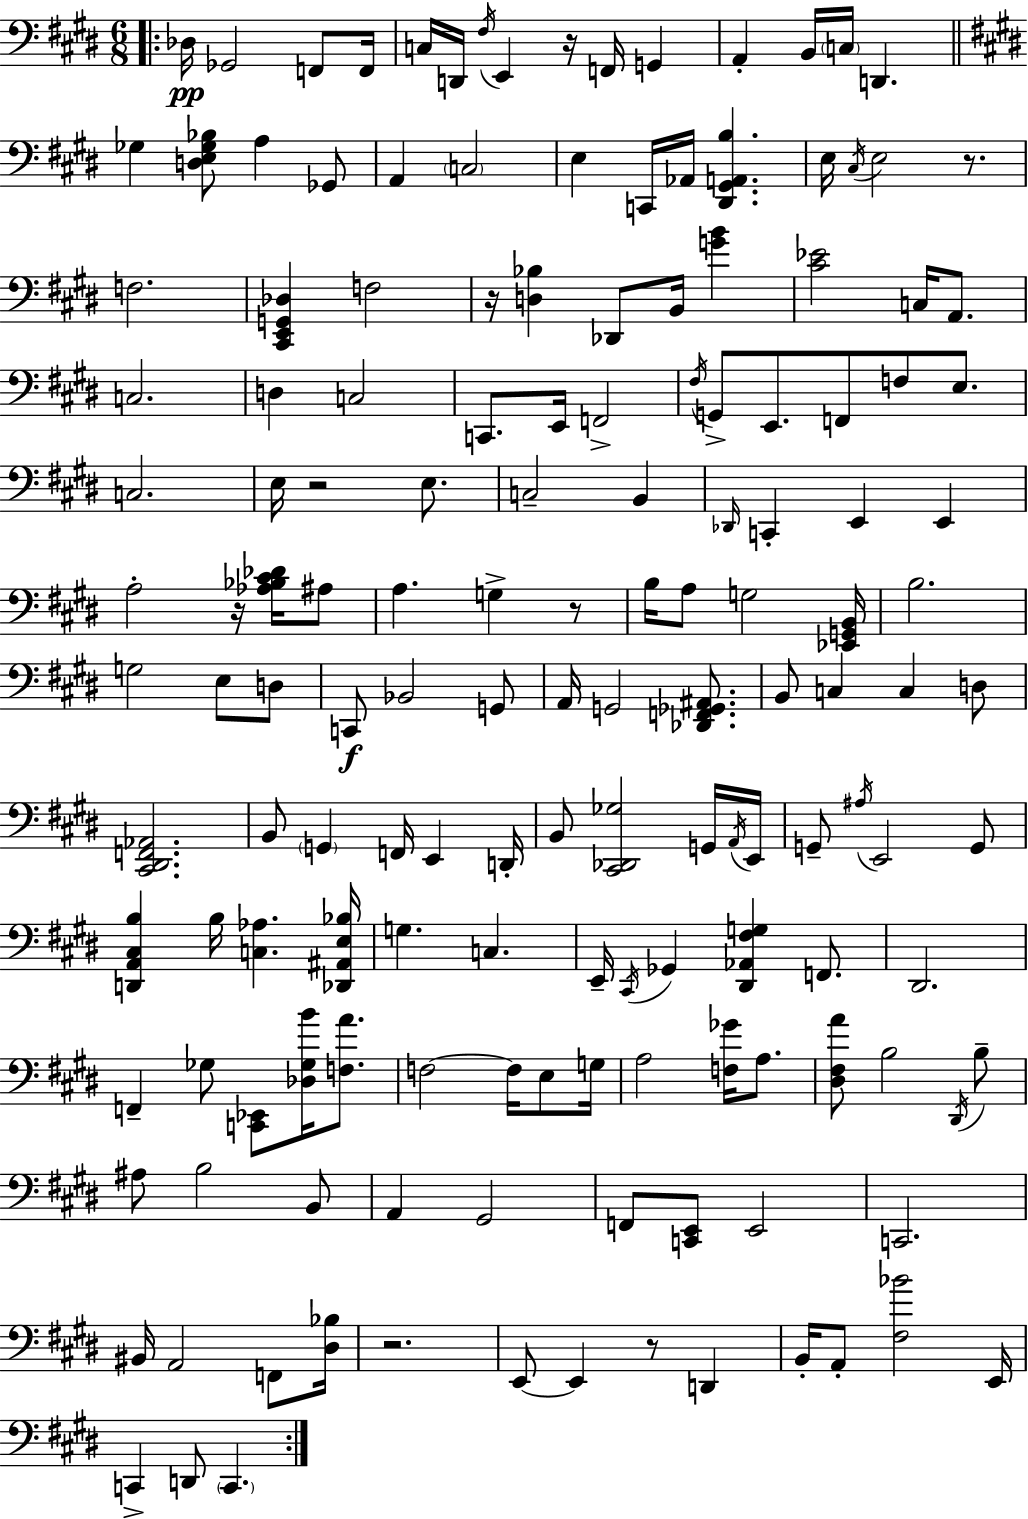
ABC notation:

X:1
T:
M:6/8
L:1/8
K:E clef=bass
|: !pp!_D,/2 _G,,4 =F,, =F,,/2 | =C,/2 =D,,/2 {/F,/2} E,,2 z/2 =F,,/2 =G,,2 | .A,,2 B,,/2 =C,/2 =D,,3 ||
K:E clef=bass
_G,2 [=D,E,_G,_B,] A,2 _G,, | A,,2 =C,4 | E,2 =C,,/2 _A,,/2 [D,,G,,=A,,B,]3 | E,/2 {/C,/2} E,4 z3/2 |
=F,6 | [C,,E,,=G,,_D,]2 =F,4 | z/2 [=D,_B,]2 _D,, =B,,/2 [=G=B]2 | [C_E]4 =C,/2 A,,3/2 |
=C,6 | =D,2 =C,4 | =C,,3/2 E,,/2 !accent!=F,,4 | {/F,/2} !accent!=G,, E,,3/2 =F,, =F, E,3/2 |
=C,6 | E,/2 z4 E,3/2 | !tenuto!=C,4 B,,2 | {_D,,/2} .=C,,2 E,,2 E,,2 |
.A,4 z/2 [_A,_B,C_D]/2 ^A, | A,3 !accent!=G,2 z | B,/2 A, =G,4 [_E,,=G,,B,,]/2 | B,6 |
=G,4 E, =D, | !f!=C,, _B,,4 =G,, | A,,/2 =G,,4 [_D,,=F,,_G,,^A,,]3/2 | B,, =C,2 =C,2 =D, |
[C,,D,,=F,,_A,,]6 | B,, =G,,2 =F,,/2 E,,2 .=D,,/2 | B,, [C,,_D,,_G,]4 =G,,/2 {/A,,/2} E,,/2 | !tenuto!=G,, {/^A,/2} E,,4 =G,, |
[=D,,A,,C,B,]2 B,/2 [=C,_A,]3 [_D,,^A,,E,_B,]/2 | =G,3 =C,3 | !tenuto!E,,/2 {/C,,/2} _G,,2 [D,,_A,,F,=G,]2 =F,,3/2 | D,,6 |
!tenuto!=F,,2 _G, [=C,,_E,,] [_D,_G,B]/2 [=F,A]3/2 | =F,4- =F,/2 E, =G,/2 | A,4 [=F,_G]/2 A,3/2 | [D,F,A] B,4 {/D,,/2} !tenuto!B, |
^A, B,4 B,, | A,,2 G,,4 | =F,, [=C,,E,,] E,,4 | =C,,6 |
^B,,/2 A,,4 =F,, [D,_B,]/2 | z6 | E,,- E,,2 z =D,,2 | .B,,/2 .A,, [F,_B]4 E,,/2 |
!accent!=C,,2 =D,, =C,,3 :|